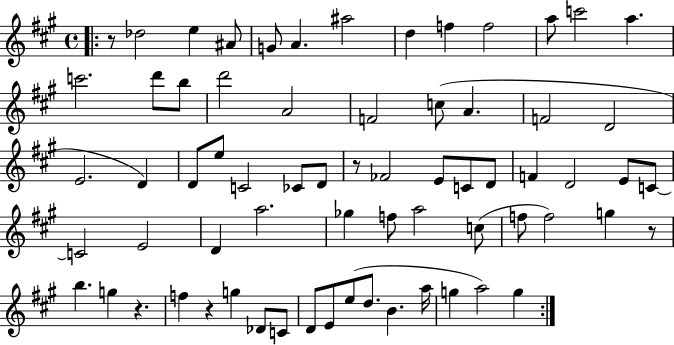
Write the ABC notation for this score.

X:1
T:
M:C
L:1/8
K:A
|: z _d4 e2 ^A | =G A3 ^a4 | d2 =f2 =f4 | a =c'4 a3 |
=c'6 d' b | d'4 A4 | =F4 (=c A3 | =F4 D4 |
E6 D2) | D e =C4 _C D | z _F4 E =C D | =F2 D4 E =C- |
=C4 E4 | D2 a6 | _g2 =f a4 (=c | =f =f4) =g2 z |
b3 =g2 z3 | =f2 z2 =g2 _D =C | D E (e d3/2 B3 a/2 | =g2 a4) =g2 :|